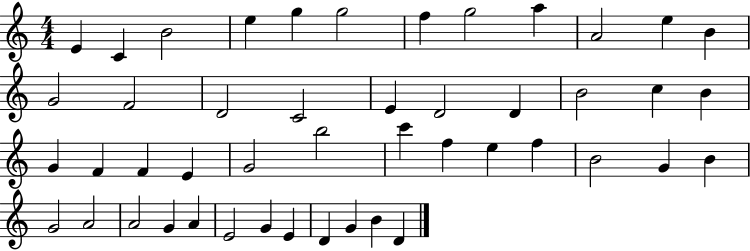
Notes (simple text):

E4/q C4/q B4/h E5/q G5/q G5/h F5/q G5/h A5/q A4/h E5/q B4/q G4/h F4/h D4/h C4/h E4/q D4/h D4/q B4/h C5/q B4/q G4/q F4/q F4/q E4/q G4/h B5/h C6/q F5/q E5/q F5/q B4/h G4/q B4/q G4/h A4/h A4/h G4/q A4/q E4/h G4/q E4/q D4/q G4/q B4/q D4/q